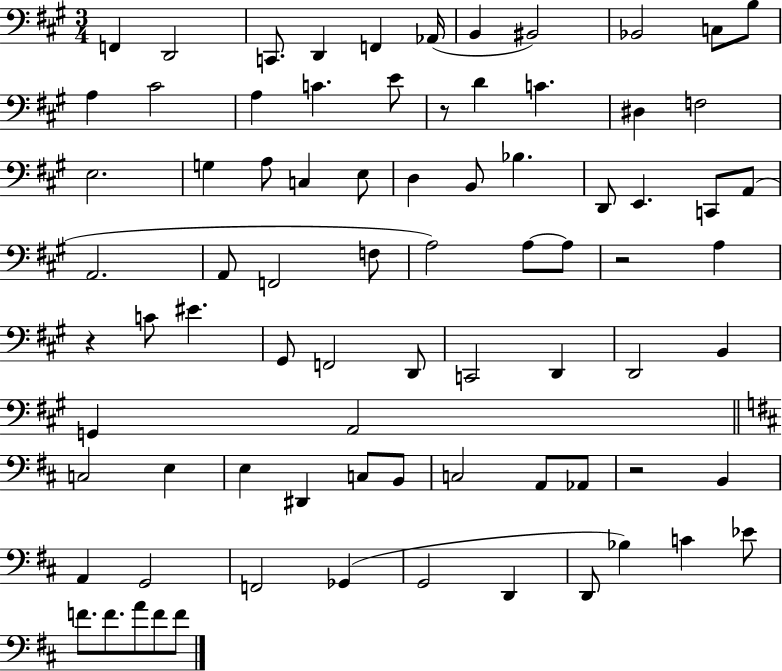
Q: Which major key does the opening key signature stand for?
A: A major